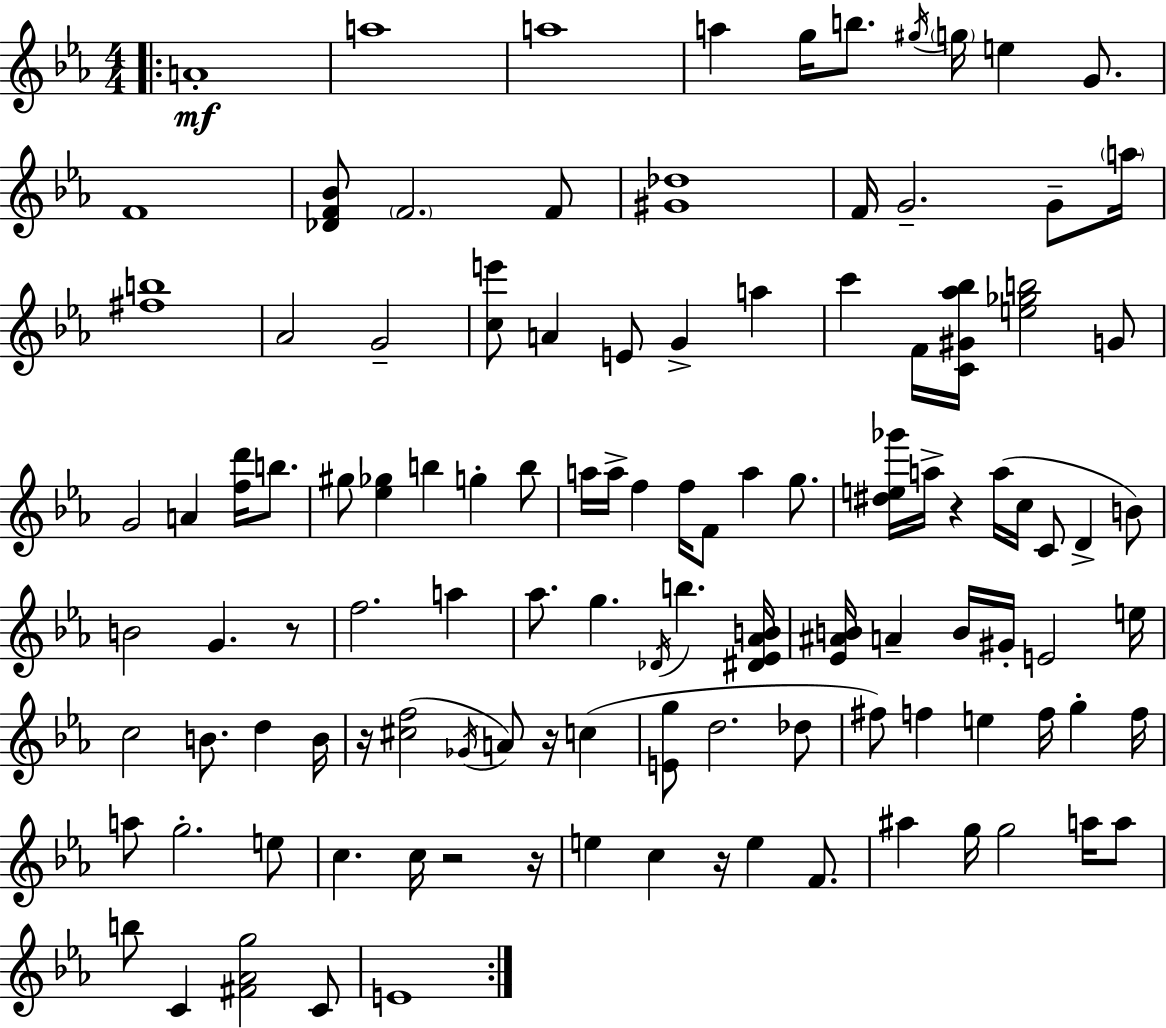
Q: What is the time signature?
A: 4/4